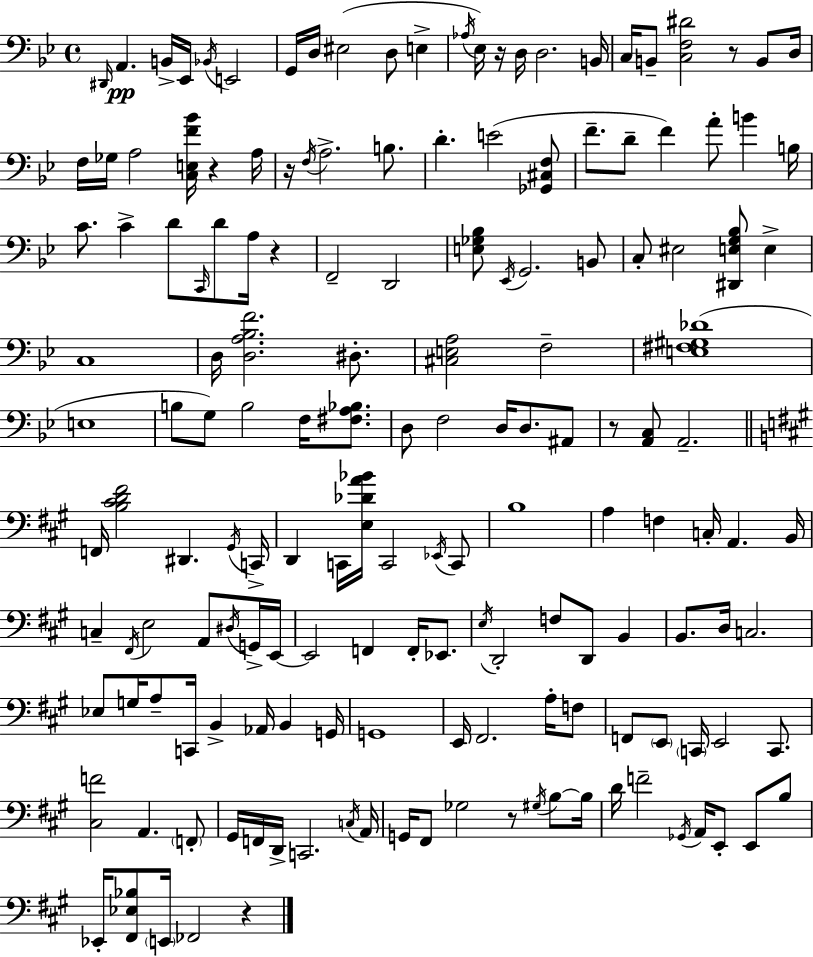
{
  \clef bass
  \time 4/4
  \defaultTimeSignature
  \key g \minor
  \grace { dis,16 }\pp a,4. b,16-> ees,16 \acciaccatura { bes,16 } e,2 | g,16 d16 eis2( d8 e4-> | \acciaccatura { aes16 } ees16) r16 d16 d2. b,16 | c16 b,8-- <c f dis'>2 r8 b,8 d16 | \break f16 ges16 a2 <c e f' bes'>16 r4 a16 | r16 \acciaccatura { f16 } a2.-> b8. | d'4.-. e'2( <ges, cis f>8 | f'8.-- d'8-- f'4) a'8-. b'4 b16 | \break c'8. c'4-> d'8 \grace { c,16 } d'8 a16 r4 | f,2-- d,2 | <e ges bes>8 \acciaccatura { ees,16 } g,2. b,8 | c8-. eis2 <dis, e g bes>8 e4-> | \break c1 | d16 <d a bes f'>2. dis8.-. | <cis e a>2 f2-- | <e fis gis des'>1( | \break e1 | b8 g8) b2 f16 <fis a bes>8. | d8 f2 d16 d8. ais,8 | r8 <a, c>8 a,2.-- | \break \bar "||" \break \key a \major f,16 <b cis' d' fis'>2 dis,4. \acciaccatura { gis,16 } c,16-> | d,4 c,16 <e des' a' bes'>16 c,2 \acciaccatura { ees,16 } c,8 | b1 | a4 f4 c16-. a,4. b,16 | \break c4-- \acciaccatura { fis,16 } e2 a,8 \acciaccatura { dis16 } g,16-> e,16~ | e,2 f,4 f,16-. ees,8. | \acciaccatura { e16 } d,2-. f8 d,8 b,4 | b,8. d16 c2. | \break ees8 g16 a8-- c,16 b,4-> aes,16 b,4 g,16 | g,1 | e,16 fis,2. a16-. f8 | f,8 \parenthesize e,8 \parenthesize c,16 e,2 c,8. | \break <cis f'>2 a,4. \parenthesize f,8-. | gis,16 f,16 d,16-> c,2. \acciaccatura { c16 } a,16 | g,16 fis,8 ges2 r8 \acciaccatura { gis16 } b8~ b16 | d'16 f'2-- \acciaccatura { ges,16 } a,16 e,8-. e,8 b8 | \break ees,16-. <fis, ees bes>8 \parenthesize e,16 fes,2 r4 | \bar "|."
}